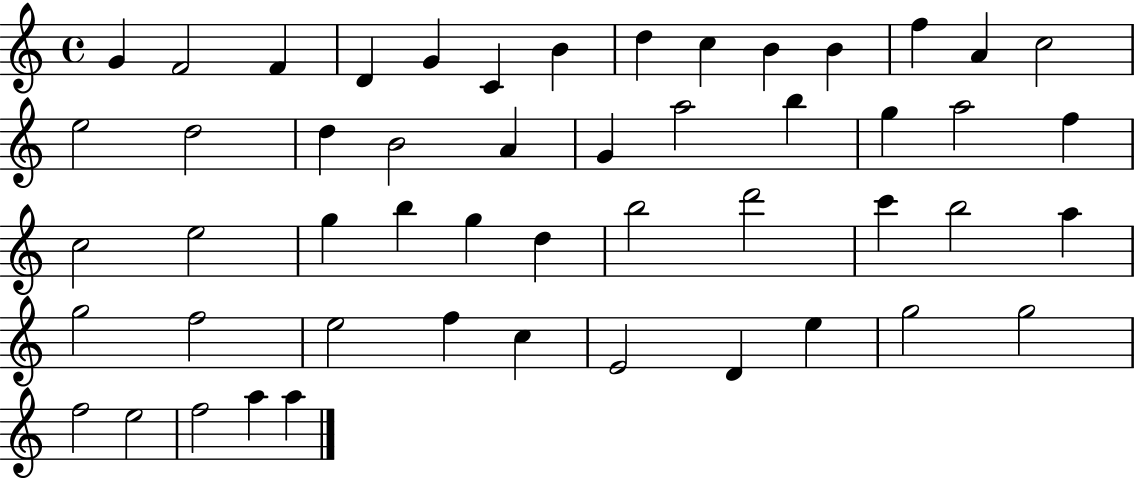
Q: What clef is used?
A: treble